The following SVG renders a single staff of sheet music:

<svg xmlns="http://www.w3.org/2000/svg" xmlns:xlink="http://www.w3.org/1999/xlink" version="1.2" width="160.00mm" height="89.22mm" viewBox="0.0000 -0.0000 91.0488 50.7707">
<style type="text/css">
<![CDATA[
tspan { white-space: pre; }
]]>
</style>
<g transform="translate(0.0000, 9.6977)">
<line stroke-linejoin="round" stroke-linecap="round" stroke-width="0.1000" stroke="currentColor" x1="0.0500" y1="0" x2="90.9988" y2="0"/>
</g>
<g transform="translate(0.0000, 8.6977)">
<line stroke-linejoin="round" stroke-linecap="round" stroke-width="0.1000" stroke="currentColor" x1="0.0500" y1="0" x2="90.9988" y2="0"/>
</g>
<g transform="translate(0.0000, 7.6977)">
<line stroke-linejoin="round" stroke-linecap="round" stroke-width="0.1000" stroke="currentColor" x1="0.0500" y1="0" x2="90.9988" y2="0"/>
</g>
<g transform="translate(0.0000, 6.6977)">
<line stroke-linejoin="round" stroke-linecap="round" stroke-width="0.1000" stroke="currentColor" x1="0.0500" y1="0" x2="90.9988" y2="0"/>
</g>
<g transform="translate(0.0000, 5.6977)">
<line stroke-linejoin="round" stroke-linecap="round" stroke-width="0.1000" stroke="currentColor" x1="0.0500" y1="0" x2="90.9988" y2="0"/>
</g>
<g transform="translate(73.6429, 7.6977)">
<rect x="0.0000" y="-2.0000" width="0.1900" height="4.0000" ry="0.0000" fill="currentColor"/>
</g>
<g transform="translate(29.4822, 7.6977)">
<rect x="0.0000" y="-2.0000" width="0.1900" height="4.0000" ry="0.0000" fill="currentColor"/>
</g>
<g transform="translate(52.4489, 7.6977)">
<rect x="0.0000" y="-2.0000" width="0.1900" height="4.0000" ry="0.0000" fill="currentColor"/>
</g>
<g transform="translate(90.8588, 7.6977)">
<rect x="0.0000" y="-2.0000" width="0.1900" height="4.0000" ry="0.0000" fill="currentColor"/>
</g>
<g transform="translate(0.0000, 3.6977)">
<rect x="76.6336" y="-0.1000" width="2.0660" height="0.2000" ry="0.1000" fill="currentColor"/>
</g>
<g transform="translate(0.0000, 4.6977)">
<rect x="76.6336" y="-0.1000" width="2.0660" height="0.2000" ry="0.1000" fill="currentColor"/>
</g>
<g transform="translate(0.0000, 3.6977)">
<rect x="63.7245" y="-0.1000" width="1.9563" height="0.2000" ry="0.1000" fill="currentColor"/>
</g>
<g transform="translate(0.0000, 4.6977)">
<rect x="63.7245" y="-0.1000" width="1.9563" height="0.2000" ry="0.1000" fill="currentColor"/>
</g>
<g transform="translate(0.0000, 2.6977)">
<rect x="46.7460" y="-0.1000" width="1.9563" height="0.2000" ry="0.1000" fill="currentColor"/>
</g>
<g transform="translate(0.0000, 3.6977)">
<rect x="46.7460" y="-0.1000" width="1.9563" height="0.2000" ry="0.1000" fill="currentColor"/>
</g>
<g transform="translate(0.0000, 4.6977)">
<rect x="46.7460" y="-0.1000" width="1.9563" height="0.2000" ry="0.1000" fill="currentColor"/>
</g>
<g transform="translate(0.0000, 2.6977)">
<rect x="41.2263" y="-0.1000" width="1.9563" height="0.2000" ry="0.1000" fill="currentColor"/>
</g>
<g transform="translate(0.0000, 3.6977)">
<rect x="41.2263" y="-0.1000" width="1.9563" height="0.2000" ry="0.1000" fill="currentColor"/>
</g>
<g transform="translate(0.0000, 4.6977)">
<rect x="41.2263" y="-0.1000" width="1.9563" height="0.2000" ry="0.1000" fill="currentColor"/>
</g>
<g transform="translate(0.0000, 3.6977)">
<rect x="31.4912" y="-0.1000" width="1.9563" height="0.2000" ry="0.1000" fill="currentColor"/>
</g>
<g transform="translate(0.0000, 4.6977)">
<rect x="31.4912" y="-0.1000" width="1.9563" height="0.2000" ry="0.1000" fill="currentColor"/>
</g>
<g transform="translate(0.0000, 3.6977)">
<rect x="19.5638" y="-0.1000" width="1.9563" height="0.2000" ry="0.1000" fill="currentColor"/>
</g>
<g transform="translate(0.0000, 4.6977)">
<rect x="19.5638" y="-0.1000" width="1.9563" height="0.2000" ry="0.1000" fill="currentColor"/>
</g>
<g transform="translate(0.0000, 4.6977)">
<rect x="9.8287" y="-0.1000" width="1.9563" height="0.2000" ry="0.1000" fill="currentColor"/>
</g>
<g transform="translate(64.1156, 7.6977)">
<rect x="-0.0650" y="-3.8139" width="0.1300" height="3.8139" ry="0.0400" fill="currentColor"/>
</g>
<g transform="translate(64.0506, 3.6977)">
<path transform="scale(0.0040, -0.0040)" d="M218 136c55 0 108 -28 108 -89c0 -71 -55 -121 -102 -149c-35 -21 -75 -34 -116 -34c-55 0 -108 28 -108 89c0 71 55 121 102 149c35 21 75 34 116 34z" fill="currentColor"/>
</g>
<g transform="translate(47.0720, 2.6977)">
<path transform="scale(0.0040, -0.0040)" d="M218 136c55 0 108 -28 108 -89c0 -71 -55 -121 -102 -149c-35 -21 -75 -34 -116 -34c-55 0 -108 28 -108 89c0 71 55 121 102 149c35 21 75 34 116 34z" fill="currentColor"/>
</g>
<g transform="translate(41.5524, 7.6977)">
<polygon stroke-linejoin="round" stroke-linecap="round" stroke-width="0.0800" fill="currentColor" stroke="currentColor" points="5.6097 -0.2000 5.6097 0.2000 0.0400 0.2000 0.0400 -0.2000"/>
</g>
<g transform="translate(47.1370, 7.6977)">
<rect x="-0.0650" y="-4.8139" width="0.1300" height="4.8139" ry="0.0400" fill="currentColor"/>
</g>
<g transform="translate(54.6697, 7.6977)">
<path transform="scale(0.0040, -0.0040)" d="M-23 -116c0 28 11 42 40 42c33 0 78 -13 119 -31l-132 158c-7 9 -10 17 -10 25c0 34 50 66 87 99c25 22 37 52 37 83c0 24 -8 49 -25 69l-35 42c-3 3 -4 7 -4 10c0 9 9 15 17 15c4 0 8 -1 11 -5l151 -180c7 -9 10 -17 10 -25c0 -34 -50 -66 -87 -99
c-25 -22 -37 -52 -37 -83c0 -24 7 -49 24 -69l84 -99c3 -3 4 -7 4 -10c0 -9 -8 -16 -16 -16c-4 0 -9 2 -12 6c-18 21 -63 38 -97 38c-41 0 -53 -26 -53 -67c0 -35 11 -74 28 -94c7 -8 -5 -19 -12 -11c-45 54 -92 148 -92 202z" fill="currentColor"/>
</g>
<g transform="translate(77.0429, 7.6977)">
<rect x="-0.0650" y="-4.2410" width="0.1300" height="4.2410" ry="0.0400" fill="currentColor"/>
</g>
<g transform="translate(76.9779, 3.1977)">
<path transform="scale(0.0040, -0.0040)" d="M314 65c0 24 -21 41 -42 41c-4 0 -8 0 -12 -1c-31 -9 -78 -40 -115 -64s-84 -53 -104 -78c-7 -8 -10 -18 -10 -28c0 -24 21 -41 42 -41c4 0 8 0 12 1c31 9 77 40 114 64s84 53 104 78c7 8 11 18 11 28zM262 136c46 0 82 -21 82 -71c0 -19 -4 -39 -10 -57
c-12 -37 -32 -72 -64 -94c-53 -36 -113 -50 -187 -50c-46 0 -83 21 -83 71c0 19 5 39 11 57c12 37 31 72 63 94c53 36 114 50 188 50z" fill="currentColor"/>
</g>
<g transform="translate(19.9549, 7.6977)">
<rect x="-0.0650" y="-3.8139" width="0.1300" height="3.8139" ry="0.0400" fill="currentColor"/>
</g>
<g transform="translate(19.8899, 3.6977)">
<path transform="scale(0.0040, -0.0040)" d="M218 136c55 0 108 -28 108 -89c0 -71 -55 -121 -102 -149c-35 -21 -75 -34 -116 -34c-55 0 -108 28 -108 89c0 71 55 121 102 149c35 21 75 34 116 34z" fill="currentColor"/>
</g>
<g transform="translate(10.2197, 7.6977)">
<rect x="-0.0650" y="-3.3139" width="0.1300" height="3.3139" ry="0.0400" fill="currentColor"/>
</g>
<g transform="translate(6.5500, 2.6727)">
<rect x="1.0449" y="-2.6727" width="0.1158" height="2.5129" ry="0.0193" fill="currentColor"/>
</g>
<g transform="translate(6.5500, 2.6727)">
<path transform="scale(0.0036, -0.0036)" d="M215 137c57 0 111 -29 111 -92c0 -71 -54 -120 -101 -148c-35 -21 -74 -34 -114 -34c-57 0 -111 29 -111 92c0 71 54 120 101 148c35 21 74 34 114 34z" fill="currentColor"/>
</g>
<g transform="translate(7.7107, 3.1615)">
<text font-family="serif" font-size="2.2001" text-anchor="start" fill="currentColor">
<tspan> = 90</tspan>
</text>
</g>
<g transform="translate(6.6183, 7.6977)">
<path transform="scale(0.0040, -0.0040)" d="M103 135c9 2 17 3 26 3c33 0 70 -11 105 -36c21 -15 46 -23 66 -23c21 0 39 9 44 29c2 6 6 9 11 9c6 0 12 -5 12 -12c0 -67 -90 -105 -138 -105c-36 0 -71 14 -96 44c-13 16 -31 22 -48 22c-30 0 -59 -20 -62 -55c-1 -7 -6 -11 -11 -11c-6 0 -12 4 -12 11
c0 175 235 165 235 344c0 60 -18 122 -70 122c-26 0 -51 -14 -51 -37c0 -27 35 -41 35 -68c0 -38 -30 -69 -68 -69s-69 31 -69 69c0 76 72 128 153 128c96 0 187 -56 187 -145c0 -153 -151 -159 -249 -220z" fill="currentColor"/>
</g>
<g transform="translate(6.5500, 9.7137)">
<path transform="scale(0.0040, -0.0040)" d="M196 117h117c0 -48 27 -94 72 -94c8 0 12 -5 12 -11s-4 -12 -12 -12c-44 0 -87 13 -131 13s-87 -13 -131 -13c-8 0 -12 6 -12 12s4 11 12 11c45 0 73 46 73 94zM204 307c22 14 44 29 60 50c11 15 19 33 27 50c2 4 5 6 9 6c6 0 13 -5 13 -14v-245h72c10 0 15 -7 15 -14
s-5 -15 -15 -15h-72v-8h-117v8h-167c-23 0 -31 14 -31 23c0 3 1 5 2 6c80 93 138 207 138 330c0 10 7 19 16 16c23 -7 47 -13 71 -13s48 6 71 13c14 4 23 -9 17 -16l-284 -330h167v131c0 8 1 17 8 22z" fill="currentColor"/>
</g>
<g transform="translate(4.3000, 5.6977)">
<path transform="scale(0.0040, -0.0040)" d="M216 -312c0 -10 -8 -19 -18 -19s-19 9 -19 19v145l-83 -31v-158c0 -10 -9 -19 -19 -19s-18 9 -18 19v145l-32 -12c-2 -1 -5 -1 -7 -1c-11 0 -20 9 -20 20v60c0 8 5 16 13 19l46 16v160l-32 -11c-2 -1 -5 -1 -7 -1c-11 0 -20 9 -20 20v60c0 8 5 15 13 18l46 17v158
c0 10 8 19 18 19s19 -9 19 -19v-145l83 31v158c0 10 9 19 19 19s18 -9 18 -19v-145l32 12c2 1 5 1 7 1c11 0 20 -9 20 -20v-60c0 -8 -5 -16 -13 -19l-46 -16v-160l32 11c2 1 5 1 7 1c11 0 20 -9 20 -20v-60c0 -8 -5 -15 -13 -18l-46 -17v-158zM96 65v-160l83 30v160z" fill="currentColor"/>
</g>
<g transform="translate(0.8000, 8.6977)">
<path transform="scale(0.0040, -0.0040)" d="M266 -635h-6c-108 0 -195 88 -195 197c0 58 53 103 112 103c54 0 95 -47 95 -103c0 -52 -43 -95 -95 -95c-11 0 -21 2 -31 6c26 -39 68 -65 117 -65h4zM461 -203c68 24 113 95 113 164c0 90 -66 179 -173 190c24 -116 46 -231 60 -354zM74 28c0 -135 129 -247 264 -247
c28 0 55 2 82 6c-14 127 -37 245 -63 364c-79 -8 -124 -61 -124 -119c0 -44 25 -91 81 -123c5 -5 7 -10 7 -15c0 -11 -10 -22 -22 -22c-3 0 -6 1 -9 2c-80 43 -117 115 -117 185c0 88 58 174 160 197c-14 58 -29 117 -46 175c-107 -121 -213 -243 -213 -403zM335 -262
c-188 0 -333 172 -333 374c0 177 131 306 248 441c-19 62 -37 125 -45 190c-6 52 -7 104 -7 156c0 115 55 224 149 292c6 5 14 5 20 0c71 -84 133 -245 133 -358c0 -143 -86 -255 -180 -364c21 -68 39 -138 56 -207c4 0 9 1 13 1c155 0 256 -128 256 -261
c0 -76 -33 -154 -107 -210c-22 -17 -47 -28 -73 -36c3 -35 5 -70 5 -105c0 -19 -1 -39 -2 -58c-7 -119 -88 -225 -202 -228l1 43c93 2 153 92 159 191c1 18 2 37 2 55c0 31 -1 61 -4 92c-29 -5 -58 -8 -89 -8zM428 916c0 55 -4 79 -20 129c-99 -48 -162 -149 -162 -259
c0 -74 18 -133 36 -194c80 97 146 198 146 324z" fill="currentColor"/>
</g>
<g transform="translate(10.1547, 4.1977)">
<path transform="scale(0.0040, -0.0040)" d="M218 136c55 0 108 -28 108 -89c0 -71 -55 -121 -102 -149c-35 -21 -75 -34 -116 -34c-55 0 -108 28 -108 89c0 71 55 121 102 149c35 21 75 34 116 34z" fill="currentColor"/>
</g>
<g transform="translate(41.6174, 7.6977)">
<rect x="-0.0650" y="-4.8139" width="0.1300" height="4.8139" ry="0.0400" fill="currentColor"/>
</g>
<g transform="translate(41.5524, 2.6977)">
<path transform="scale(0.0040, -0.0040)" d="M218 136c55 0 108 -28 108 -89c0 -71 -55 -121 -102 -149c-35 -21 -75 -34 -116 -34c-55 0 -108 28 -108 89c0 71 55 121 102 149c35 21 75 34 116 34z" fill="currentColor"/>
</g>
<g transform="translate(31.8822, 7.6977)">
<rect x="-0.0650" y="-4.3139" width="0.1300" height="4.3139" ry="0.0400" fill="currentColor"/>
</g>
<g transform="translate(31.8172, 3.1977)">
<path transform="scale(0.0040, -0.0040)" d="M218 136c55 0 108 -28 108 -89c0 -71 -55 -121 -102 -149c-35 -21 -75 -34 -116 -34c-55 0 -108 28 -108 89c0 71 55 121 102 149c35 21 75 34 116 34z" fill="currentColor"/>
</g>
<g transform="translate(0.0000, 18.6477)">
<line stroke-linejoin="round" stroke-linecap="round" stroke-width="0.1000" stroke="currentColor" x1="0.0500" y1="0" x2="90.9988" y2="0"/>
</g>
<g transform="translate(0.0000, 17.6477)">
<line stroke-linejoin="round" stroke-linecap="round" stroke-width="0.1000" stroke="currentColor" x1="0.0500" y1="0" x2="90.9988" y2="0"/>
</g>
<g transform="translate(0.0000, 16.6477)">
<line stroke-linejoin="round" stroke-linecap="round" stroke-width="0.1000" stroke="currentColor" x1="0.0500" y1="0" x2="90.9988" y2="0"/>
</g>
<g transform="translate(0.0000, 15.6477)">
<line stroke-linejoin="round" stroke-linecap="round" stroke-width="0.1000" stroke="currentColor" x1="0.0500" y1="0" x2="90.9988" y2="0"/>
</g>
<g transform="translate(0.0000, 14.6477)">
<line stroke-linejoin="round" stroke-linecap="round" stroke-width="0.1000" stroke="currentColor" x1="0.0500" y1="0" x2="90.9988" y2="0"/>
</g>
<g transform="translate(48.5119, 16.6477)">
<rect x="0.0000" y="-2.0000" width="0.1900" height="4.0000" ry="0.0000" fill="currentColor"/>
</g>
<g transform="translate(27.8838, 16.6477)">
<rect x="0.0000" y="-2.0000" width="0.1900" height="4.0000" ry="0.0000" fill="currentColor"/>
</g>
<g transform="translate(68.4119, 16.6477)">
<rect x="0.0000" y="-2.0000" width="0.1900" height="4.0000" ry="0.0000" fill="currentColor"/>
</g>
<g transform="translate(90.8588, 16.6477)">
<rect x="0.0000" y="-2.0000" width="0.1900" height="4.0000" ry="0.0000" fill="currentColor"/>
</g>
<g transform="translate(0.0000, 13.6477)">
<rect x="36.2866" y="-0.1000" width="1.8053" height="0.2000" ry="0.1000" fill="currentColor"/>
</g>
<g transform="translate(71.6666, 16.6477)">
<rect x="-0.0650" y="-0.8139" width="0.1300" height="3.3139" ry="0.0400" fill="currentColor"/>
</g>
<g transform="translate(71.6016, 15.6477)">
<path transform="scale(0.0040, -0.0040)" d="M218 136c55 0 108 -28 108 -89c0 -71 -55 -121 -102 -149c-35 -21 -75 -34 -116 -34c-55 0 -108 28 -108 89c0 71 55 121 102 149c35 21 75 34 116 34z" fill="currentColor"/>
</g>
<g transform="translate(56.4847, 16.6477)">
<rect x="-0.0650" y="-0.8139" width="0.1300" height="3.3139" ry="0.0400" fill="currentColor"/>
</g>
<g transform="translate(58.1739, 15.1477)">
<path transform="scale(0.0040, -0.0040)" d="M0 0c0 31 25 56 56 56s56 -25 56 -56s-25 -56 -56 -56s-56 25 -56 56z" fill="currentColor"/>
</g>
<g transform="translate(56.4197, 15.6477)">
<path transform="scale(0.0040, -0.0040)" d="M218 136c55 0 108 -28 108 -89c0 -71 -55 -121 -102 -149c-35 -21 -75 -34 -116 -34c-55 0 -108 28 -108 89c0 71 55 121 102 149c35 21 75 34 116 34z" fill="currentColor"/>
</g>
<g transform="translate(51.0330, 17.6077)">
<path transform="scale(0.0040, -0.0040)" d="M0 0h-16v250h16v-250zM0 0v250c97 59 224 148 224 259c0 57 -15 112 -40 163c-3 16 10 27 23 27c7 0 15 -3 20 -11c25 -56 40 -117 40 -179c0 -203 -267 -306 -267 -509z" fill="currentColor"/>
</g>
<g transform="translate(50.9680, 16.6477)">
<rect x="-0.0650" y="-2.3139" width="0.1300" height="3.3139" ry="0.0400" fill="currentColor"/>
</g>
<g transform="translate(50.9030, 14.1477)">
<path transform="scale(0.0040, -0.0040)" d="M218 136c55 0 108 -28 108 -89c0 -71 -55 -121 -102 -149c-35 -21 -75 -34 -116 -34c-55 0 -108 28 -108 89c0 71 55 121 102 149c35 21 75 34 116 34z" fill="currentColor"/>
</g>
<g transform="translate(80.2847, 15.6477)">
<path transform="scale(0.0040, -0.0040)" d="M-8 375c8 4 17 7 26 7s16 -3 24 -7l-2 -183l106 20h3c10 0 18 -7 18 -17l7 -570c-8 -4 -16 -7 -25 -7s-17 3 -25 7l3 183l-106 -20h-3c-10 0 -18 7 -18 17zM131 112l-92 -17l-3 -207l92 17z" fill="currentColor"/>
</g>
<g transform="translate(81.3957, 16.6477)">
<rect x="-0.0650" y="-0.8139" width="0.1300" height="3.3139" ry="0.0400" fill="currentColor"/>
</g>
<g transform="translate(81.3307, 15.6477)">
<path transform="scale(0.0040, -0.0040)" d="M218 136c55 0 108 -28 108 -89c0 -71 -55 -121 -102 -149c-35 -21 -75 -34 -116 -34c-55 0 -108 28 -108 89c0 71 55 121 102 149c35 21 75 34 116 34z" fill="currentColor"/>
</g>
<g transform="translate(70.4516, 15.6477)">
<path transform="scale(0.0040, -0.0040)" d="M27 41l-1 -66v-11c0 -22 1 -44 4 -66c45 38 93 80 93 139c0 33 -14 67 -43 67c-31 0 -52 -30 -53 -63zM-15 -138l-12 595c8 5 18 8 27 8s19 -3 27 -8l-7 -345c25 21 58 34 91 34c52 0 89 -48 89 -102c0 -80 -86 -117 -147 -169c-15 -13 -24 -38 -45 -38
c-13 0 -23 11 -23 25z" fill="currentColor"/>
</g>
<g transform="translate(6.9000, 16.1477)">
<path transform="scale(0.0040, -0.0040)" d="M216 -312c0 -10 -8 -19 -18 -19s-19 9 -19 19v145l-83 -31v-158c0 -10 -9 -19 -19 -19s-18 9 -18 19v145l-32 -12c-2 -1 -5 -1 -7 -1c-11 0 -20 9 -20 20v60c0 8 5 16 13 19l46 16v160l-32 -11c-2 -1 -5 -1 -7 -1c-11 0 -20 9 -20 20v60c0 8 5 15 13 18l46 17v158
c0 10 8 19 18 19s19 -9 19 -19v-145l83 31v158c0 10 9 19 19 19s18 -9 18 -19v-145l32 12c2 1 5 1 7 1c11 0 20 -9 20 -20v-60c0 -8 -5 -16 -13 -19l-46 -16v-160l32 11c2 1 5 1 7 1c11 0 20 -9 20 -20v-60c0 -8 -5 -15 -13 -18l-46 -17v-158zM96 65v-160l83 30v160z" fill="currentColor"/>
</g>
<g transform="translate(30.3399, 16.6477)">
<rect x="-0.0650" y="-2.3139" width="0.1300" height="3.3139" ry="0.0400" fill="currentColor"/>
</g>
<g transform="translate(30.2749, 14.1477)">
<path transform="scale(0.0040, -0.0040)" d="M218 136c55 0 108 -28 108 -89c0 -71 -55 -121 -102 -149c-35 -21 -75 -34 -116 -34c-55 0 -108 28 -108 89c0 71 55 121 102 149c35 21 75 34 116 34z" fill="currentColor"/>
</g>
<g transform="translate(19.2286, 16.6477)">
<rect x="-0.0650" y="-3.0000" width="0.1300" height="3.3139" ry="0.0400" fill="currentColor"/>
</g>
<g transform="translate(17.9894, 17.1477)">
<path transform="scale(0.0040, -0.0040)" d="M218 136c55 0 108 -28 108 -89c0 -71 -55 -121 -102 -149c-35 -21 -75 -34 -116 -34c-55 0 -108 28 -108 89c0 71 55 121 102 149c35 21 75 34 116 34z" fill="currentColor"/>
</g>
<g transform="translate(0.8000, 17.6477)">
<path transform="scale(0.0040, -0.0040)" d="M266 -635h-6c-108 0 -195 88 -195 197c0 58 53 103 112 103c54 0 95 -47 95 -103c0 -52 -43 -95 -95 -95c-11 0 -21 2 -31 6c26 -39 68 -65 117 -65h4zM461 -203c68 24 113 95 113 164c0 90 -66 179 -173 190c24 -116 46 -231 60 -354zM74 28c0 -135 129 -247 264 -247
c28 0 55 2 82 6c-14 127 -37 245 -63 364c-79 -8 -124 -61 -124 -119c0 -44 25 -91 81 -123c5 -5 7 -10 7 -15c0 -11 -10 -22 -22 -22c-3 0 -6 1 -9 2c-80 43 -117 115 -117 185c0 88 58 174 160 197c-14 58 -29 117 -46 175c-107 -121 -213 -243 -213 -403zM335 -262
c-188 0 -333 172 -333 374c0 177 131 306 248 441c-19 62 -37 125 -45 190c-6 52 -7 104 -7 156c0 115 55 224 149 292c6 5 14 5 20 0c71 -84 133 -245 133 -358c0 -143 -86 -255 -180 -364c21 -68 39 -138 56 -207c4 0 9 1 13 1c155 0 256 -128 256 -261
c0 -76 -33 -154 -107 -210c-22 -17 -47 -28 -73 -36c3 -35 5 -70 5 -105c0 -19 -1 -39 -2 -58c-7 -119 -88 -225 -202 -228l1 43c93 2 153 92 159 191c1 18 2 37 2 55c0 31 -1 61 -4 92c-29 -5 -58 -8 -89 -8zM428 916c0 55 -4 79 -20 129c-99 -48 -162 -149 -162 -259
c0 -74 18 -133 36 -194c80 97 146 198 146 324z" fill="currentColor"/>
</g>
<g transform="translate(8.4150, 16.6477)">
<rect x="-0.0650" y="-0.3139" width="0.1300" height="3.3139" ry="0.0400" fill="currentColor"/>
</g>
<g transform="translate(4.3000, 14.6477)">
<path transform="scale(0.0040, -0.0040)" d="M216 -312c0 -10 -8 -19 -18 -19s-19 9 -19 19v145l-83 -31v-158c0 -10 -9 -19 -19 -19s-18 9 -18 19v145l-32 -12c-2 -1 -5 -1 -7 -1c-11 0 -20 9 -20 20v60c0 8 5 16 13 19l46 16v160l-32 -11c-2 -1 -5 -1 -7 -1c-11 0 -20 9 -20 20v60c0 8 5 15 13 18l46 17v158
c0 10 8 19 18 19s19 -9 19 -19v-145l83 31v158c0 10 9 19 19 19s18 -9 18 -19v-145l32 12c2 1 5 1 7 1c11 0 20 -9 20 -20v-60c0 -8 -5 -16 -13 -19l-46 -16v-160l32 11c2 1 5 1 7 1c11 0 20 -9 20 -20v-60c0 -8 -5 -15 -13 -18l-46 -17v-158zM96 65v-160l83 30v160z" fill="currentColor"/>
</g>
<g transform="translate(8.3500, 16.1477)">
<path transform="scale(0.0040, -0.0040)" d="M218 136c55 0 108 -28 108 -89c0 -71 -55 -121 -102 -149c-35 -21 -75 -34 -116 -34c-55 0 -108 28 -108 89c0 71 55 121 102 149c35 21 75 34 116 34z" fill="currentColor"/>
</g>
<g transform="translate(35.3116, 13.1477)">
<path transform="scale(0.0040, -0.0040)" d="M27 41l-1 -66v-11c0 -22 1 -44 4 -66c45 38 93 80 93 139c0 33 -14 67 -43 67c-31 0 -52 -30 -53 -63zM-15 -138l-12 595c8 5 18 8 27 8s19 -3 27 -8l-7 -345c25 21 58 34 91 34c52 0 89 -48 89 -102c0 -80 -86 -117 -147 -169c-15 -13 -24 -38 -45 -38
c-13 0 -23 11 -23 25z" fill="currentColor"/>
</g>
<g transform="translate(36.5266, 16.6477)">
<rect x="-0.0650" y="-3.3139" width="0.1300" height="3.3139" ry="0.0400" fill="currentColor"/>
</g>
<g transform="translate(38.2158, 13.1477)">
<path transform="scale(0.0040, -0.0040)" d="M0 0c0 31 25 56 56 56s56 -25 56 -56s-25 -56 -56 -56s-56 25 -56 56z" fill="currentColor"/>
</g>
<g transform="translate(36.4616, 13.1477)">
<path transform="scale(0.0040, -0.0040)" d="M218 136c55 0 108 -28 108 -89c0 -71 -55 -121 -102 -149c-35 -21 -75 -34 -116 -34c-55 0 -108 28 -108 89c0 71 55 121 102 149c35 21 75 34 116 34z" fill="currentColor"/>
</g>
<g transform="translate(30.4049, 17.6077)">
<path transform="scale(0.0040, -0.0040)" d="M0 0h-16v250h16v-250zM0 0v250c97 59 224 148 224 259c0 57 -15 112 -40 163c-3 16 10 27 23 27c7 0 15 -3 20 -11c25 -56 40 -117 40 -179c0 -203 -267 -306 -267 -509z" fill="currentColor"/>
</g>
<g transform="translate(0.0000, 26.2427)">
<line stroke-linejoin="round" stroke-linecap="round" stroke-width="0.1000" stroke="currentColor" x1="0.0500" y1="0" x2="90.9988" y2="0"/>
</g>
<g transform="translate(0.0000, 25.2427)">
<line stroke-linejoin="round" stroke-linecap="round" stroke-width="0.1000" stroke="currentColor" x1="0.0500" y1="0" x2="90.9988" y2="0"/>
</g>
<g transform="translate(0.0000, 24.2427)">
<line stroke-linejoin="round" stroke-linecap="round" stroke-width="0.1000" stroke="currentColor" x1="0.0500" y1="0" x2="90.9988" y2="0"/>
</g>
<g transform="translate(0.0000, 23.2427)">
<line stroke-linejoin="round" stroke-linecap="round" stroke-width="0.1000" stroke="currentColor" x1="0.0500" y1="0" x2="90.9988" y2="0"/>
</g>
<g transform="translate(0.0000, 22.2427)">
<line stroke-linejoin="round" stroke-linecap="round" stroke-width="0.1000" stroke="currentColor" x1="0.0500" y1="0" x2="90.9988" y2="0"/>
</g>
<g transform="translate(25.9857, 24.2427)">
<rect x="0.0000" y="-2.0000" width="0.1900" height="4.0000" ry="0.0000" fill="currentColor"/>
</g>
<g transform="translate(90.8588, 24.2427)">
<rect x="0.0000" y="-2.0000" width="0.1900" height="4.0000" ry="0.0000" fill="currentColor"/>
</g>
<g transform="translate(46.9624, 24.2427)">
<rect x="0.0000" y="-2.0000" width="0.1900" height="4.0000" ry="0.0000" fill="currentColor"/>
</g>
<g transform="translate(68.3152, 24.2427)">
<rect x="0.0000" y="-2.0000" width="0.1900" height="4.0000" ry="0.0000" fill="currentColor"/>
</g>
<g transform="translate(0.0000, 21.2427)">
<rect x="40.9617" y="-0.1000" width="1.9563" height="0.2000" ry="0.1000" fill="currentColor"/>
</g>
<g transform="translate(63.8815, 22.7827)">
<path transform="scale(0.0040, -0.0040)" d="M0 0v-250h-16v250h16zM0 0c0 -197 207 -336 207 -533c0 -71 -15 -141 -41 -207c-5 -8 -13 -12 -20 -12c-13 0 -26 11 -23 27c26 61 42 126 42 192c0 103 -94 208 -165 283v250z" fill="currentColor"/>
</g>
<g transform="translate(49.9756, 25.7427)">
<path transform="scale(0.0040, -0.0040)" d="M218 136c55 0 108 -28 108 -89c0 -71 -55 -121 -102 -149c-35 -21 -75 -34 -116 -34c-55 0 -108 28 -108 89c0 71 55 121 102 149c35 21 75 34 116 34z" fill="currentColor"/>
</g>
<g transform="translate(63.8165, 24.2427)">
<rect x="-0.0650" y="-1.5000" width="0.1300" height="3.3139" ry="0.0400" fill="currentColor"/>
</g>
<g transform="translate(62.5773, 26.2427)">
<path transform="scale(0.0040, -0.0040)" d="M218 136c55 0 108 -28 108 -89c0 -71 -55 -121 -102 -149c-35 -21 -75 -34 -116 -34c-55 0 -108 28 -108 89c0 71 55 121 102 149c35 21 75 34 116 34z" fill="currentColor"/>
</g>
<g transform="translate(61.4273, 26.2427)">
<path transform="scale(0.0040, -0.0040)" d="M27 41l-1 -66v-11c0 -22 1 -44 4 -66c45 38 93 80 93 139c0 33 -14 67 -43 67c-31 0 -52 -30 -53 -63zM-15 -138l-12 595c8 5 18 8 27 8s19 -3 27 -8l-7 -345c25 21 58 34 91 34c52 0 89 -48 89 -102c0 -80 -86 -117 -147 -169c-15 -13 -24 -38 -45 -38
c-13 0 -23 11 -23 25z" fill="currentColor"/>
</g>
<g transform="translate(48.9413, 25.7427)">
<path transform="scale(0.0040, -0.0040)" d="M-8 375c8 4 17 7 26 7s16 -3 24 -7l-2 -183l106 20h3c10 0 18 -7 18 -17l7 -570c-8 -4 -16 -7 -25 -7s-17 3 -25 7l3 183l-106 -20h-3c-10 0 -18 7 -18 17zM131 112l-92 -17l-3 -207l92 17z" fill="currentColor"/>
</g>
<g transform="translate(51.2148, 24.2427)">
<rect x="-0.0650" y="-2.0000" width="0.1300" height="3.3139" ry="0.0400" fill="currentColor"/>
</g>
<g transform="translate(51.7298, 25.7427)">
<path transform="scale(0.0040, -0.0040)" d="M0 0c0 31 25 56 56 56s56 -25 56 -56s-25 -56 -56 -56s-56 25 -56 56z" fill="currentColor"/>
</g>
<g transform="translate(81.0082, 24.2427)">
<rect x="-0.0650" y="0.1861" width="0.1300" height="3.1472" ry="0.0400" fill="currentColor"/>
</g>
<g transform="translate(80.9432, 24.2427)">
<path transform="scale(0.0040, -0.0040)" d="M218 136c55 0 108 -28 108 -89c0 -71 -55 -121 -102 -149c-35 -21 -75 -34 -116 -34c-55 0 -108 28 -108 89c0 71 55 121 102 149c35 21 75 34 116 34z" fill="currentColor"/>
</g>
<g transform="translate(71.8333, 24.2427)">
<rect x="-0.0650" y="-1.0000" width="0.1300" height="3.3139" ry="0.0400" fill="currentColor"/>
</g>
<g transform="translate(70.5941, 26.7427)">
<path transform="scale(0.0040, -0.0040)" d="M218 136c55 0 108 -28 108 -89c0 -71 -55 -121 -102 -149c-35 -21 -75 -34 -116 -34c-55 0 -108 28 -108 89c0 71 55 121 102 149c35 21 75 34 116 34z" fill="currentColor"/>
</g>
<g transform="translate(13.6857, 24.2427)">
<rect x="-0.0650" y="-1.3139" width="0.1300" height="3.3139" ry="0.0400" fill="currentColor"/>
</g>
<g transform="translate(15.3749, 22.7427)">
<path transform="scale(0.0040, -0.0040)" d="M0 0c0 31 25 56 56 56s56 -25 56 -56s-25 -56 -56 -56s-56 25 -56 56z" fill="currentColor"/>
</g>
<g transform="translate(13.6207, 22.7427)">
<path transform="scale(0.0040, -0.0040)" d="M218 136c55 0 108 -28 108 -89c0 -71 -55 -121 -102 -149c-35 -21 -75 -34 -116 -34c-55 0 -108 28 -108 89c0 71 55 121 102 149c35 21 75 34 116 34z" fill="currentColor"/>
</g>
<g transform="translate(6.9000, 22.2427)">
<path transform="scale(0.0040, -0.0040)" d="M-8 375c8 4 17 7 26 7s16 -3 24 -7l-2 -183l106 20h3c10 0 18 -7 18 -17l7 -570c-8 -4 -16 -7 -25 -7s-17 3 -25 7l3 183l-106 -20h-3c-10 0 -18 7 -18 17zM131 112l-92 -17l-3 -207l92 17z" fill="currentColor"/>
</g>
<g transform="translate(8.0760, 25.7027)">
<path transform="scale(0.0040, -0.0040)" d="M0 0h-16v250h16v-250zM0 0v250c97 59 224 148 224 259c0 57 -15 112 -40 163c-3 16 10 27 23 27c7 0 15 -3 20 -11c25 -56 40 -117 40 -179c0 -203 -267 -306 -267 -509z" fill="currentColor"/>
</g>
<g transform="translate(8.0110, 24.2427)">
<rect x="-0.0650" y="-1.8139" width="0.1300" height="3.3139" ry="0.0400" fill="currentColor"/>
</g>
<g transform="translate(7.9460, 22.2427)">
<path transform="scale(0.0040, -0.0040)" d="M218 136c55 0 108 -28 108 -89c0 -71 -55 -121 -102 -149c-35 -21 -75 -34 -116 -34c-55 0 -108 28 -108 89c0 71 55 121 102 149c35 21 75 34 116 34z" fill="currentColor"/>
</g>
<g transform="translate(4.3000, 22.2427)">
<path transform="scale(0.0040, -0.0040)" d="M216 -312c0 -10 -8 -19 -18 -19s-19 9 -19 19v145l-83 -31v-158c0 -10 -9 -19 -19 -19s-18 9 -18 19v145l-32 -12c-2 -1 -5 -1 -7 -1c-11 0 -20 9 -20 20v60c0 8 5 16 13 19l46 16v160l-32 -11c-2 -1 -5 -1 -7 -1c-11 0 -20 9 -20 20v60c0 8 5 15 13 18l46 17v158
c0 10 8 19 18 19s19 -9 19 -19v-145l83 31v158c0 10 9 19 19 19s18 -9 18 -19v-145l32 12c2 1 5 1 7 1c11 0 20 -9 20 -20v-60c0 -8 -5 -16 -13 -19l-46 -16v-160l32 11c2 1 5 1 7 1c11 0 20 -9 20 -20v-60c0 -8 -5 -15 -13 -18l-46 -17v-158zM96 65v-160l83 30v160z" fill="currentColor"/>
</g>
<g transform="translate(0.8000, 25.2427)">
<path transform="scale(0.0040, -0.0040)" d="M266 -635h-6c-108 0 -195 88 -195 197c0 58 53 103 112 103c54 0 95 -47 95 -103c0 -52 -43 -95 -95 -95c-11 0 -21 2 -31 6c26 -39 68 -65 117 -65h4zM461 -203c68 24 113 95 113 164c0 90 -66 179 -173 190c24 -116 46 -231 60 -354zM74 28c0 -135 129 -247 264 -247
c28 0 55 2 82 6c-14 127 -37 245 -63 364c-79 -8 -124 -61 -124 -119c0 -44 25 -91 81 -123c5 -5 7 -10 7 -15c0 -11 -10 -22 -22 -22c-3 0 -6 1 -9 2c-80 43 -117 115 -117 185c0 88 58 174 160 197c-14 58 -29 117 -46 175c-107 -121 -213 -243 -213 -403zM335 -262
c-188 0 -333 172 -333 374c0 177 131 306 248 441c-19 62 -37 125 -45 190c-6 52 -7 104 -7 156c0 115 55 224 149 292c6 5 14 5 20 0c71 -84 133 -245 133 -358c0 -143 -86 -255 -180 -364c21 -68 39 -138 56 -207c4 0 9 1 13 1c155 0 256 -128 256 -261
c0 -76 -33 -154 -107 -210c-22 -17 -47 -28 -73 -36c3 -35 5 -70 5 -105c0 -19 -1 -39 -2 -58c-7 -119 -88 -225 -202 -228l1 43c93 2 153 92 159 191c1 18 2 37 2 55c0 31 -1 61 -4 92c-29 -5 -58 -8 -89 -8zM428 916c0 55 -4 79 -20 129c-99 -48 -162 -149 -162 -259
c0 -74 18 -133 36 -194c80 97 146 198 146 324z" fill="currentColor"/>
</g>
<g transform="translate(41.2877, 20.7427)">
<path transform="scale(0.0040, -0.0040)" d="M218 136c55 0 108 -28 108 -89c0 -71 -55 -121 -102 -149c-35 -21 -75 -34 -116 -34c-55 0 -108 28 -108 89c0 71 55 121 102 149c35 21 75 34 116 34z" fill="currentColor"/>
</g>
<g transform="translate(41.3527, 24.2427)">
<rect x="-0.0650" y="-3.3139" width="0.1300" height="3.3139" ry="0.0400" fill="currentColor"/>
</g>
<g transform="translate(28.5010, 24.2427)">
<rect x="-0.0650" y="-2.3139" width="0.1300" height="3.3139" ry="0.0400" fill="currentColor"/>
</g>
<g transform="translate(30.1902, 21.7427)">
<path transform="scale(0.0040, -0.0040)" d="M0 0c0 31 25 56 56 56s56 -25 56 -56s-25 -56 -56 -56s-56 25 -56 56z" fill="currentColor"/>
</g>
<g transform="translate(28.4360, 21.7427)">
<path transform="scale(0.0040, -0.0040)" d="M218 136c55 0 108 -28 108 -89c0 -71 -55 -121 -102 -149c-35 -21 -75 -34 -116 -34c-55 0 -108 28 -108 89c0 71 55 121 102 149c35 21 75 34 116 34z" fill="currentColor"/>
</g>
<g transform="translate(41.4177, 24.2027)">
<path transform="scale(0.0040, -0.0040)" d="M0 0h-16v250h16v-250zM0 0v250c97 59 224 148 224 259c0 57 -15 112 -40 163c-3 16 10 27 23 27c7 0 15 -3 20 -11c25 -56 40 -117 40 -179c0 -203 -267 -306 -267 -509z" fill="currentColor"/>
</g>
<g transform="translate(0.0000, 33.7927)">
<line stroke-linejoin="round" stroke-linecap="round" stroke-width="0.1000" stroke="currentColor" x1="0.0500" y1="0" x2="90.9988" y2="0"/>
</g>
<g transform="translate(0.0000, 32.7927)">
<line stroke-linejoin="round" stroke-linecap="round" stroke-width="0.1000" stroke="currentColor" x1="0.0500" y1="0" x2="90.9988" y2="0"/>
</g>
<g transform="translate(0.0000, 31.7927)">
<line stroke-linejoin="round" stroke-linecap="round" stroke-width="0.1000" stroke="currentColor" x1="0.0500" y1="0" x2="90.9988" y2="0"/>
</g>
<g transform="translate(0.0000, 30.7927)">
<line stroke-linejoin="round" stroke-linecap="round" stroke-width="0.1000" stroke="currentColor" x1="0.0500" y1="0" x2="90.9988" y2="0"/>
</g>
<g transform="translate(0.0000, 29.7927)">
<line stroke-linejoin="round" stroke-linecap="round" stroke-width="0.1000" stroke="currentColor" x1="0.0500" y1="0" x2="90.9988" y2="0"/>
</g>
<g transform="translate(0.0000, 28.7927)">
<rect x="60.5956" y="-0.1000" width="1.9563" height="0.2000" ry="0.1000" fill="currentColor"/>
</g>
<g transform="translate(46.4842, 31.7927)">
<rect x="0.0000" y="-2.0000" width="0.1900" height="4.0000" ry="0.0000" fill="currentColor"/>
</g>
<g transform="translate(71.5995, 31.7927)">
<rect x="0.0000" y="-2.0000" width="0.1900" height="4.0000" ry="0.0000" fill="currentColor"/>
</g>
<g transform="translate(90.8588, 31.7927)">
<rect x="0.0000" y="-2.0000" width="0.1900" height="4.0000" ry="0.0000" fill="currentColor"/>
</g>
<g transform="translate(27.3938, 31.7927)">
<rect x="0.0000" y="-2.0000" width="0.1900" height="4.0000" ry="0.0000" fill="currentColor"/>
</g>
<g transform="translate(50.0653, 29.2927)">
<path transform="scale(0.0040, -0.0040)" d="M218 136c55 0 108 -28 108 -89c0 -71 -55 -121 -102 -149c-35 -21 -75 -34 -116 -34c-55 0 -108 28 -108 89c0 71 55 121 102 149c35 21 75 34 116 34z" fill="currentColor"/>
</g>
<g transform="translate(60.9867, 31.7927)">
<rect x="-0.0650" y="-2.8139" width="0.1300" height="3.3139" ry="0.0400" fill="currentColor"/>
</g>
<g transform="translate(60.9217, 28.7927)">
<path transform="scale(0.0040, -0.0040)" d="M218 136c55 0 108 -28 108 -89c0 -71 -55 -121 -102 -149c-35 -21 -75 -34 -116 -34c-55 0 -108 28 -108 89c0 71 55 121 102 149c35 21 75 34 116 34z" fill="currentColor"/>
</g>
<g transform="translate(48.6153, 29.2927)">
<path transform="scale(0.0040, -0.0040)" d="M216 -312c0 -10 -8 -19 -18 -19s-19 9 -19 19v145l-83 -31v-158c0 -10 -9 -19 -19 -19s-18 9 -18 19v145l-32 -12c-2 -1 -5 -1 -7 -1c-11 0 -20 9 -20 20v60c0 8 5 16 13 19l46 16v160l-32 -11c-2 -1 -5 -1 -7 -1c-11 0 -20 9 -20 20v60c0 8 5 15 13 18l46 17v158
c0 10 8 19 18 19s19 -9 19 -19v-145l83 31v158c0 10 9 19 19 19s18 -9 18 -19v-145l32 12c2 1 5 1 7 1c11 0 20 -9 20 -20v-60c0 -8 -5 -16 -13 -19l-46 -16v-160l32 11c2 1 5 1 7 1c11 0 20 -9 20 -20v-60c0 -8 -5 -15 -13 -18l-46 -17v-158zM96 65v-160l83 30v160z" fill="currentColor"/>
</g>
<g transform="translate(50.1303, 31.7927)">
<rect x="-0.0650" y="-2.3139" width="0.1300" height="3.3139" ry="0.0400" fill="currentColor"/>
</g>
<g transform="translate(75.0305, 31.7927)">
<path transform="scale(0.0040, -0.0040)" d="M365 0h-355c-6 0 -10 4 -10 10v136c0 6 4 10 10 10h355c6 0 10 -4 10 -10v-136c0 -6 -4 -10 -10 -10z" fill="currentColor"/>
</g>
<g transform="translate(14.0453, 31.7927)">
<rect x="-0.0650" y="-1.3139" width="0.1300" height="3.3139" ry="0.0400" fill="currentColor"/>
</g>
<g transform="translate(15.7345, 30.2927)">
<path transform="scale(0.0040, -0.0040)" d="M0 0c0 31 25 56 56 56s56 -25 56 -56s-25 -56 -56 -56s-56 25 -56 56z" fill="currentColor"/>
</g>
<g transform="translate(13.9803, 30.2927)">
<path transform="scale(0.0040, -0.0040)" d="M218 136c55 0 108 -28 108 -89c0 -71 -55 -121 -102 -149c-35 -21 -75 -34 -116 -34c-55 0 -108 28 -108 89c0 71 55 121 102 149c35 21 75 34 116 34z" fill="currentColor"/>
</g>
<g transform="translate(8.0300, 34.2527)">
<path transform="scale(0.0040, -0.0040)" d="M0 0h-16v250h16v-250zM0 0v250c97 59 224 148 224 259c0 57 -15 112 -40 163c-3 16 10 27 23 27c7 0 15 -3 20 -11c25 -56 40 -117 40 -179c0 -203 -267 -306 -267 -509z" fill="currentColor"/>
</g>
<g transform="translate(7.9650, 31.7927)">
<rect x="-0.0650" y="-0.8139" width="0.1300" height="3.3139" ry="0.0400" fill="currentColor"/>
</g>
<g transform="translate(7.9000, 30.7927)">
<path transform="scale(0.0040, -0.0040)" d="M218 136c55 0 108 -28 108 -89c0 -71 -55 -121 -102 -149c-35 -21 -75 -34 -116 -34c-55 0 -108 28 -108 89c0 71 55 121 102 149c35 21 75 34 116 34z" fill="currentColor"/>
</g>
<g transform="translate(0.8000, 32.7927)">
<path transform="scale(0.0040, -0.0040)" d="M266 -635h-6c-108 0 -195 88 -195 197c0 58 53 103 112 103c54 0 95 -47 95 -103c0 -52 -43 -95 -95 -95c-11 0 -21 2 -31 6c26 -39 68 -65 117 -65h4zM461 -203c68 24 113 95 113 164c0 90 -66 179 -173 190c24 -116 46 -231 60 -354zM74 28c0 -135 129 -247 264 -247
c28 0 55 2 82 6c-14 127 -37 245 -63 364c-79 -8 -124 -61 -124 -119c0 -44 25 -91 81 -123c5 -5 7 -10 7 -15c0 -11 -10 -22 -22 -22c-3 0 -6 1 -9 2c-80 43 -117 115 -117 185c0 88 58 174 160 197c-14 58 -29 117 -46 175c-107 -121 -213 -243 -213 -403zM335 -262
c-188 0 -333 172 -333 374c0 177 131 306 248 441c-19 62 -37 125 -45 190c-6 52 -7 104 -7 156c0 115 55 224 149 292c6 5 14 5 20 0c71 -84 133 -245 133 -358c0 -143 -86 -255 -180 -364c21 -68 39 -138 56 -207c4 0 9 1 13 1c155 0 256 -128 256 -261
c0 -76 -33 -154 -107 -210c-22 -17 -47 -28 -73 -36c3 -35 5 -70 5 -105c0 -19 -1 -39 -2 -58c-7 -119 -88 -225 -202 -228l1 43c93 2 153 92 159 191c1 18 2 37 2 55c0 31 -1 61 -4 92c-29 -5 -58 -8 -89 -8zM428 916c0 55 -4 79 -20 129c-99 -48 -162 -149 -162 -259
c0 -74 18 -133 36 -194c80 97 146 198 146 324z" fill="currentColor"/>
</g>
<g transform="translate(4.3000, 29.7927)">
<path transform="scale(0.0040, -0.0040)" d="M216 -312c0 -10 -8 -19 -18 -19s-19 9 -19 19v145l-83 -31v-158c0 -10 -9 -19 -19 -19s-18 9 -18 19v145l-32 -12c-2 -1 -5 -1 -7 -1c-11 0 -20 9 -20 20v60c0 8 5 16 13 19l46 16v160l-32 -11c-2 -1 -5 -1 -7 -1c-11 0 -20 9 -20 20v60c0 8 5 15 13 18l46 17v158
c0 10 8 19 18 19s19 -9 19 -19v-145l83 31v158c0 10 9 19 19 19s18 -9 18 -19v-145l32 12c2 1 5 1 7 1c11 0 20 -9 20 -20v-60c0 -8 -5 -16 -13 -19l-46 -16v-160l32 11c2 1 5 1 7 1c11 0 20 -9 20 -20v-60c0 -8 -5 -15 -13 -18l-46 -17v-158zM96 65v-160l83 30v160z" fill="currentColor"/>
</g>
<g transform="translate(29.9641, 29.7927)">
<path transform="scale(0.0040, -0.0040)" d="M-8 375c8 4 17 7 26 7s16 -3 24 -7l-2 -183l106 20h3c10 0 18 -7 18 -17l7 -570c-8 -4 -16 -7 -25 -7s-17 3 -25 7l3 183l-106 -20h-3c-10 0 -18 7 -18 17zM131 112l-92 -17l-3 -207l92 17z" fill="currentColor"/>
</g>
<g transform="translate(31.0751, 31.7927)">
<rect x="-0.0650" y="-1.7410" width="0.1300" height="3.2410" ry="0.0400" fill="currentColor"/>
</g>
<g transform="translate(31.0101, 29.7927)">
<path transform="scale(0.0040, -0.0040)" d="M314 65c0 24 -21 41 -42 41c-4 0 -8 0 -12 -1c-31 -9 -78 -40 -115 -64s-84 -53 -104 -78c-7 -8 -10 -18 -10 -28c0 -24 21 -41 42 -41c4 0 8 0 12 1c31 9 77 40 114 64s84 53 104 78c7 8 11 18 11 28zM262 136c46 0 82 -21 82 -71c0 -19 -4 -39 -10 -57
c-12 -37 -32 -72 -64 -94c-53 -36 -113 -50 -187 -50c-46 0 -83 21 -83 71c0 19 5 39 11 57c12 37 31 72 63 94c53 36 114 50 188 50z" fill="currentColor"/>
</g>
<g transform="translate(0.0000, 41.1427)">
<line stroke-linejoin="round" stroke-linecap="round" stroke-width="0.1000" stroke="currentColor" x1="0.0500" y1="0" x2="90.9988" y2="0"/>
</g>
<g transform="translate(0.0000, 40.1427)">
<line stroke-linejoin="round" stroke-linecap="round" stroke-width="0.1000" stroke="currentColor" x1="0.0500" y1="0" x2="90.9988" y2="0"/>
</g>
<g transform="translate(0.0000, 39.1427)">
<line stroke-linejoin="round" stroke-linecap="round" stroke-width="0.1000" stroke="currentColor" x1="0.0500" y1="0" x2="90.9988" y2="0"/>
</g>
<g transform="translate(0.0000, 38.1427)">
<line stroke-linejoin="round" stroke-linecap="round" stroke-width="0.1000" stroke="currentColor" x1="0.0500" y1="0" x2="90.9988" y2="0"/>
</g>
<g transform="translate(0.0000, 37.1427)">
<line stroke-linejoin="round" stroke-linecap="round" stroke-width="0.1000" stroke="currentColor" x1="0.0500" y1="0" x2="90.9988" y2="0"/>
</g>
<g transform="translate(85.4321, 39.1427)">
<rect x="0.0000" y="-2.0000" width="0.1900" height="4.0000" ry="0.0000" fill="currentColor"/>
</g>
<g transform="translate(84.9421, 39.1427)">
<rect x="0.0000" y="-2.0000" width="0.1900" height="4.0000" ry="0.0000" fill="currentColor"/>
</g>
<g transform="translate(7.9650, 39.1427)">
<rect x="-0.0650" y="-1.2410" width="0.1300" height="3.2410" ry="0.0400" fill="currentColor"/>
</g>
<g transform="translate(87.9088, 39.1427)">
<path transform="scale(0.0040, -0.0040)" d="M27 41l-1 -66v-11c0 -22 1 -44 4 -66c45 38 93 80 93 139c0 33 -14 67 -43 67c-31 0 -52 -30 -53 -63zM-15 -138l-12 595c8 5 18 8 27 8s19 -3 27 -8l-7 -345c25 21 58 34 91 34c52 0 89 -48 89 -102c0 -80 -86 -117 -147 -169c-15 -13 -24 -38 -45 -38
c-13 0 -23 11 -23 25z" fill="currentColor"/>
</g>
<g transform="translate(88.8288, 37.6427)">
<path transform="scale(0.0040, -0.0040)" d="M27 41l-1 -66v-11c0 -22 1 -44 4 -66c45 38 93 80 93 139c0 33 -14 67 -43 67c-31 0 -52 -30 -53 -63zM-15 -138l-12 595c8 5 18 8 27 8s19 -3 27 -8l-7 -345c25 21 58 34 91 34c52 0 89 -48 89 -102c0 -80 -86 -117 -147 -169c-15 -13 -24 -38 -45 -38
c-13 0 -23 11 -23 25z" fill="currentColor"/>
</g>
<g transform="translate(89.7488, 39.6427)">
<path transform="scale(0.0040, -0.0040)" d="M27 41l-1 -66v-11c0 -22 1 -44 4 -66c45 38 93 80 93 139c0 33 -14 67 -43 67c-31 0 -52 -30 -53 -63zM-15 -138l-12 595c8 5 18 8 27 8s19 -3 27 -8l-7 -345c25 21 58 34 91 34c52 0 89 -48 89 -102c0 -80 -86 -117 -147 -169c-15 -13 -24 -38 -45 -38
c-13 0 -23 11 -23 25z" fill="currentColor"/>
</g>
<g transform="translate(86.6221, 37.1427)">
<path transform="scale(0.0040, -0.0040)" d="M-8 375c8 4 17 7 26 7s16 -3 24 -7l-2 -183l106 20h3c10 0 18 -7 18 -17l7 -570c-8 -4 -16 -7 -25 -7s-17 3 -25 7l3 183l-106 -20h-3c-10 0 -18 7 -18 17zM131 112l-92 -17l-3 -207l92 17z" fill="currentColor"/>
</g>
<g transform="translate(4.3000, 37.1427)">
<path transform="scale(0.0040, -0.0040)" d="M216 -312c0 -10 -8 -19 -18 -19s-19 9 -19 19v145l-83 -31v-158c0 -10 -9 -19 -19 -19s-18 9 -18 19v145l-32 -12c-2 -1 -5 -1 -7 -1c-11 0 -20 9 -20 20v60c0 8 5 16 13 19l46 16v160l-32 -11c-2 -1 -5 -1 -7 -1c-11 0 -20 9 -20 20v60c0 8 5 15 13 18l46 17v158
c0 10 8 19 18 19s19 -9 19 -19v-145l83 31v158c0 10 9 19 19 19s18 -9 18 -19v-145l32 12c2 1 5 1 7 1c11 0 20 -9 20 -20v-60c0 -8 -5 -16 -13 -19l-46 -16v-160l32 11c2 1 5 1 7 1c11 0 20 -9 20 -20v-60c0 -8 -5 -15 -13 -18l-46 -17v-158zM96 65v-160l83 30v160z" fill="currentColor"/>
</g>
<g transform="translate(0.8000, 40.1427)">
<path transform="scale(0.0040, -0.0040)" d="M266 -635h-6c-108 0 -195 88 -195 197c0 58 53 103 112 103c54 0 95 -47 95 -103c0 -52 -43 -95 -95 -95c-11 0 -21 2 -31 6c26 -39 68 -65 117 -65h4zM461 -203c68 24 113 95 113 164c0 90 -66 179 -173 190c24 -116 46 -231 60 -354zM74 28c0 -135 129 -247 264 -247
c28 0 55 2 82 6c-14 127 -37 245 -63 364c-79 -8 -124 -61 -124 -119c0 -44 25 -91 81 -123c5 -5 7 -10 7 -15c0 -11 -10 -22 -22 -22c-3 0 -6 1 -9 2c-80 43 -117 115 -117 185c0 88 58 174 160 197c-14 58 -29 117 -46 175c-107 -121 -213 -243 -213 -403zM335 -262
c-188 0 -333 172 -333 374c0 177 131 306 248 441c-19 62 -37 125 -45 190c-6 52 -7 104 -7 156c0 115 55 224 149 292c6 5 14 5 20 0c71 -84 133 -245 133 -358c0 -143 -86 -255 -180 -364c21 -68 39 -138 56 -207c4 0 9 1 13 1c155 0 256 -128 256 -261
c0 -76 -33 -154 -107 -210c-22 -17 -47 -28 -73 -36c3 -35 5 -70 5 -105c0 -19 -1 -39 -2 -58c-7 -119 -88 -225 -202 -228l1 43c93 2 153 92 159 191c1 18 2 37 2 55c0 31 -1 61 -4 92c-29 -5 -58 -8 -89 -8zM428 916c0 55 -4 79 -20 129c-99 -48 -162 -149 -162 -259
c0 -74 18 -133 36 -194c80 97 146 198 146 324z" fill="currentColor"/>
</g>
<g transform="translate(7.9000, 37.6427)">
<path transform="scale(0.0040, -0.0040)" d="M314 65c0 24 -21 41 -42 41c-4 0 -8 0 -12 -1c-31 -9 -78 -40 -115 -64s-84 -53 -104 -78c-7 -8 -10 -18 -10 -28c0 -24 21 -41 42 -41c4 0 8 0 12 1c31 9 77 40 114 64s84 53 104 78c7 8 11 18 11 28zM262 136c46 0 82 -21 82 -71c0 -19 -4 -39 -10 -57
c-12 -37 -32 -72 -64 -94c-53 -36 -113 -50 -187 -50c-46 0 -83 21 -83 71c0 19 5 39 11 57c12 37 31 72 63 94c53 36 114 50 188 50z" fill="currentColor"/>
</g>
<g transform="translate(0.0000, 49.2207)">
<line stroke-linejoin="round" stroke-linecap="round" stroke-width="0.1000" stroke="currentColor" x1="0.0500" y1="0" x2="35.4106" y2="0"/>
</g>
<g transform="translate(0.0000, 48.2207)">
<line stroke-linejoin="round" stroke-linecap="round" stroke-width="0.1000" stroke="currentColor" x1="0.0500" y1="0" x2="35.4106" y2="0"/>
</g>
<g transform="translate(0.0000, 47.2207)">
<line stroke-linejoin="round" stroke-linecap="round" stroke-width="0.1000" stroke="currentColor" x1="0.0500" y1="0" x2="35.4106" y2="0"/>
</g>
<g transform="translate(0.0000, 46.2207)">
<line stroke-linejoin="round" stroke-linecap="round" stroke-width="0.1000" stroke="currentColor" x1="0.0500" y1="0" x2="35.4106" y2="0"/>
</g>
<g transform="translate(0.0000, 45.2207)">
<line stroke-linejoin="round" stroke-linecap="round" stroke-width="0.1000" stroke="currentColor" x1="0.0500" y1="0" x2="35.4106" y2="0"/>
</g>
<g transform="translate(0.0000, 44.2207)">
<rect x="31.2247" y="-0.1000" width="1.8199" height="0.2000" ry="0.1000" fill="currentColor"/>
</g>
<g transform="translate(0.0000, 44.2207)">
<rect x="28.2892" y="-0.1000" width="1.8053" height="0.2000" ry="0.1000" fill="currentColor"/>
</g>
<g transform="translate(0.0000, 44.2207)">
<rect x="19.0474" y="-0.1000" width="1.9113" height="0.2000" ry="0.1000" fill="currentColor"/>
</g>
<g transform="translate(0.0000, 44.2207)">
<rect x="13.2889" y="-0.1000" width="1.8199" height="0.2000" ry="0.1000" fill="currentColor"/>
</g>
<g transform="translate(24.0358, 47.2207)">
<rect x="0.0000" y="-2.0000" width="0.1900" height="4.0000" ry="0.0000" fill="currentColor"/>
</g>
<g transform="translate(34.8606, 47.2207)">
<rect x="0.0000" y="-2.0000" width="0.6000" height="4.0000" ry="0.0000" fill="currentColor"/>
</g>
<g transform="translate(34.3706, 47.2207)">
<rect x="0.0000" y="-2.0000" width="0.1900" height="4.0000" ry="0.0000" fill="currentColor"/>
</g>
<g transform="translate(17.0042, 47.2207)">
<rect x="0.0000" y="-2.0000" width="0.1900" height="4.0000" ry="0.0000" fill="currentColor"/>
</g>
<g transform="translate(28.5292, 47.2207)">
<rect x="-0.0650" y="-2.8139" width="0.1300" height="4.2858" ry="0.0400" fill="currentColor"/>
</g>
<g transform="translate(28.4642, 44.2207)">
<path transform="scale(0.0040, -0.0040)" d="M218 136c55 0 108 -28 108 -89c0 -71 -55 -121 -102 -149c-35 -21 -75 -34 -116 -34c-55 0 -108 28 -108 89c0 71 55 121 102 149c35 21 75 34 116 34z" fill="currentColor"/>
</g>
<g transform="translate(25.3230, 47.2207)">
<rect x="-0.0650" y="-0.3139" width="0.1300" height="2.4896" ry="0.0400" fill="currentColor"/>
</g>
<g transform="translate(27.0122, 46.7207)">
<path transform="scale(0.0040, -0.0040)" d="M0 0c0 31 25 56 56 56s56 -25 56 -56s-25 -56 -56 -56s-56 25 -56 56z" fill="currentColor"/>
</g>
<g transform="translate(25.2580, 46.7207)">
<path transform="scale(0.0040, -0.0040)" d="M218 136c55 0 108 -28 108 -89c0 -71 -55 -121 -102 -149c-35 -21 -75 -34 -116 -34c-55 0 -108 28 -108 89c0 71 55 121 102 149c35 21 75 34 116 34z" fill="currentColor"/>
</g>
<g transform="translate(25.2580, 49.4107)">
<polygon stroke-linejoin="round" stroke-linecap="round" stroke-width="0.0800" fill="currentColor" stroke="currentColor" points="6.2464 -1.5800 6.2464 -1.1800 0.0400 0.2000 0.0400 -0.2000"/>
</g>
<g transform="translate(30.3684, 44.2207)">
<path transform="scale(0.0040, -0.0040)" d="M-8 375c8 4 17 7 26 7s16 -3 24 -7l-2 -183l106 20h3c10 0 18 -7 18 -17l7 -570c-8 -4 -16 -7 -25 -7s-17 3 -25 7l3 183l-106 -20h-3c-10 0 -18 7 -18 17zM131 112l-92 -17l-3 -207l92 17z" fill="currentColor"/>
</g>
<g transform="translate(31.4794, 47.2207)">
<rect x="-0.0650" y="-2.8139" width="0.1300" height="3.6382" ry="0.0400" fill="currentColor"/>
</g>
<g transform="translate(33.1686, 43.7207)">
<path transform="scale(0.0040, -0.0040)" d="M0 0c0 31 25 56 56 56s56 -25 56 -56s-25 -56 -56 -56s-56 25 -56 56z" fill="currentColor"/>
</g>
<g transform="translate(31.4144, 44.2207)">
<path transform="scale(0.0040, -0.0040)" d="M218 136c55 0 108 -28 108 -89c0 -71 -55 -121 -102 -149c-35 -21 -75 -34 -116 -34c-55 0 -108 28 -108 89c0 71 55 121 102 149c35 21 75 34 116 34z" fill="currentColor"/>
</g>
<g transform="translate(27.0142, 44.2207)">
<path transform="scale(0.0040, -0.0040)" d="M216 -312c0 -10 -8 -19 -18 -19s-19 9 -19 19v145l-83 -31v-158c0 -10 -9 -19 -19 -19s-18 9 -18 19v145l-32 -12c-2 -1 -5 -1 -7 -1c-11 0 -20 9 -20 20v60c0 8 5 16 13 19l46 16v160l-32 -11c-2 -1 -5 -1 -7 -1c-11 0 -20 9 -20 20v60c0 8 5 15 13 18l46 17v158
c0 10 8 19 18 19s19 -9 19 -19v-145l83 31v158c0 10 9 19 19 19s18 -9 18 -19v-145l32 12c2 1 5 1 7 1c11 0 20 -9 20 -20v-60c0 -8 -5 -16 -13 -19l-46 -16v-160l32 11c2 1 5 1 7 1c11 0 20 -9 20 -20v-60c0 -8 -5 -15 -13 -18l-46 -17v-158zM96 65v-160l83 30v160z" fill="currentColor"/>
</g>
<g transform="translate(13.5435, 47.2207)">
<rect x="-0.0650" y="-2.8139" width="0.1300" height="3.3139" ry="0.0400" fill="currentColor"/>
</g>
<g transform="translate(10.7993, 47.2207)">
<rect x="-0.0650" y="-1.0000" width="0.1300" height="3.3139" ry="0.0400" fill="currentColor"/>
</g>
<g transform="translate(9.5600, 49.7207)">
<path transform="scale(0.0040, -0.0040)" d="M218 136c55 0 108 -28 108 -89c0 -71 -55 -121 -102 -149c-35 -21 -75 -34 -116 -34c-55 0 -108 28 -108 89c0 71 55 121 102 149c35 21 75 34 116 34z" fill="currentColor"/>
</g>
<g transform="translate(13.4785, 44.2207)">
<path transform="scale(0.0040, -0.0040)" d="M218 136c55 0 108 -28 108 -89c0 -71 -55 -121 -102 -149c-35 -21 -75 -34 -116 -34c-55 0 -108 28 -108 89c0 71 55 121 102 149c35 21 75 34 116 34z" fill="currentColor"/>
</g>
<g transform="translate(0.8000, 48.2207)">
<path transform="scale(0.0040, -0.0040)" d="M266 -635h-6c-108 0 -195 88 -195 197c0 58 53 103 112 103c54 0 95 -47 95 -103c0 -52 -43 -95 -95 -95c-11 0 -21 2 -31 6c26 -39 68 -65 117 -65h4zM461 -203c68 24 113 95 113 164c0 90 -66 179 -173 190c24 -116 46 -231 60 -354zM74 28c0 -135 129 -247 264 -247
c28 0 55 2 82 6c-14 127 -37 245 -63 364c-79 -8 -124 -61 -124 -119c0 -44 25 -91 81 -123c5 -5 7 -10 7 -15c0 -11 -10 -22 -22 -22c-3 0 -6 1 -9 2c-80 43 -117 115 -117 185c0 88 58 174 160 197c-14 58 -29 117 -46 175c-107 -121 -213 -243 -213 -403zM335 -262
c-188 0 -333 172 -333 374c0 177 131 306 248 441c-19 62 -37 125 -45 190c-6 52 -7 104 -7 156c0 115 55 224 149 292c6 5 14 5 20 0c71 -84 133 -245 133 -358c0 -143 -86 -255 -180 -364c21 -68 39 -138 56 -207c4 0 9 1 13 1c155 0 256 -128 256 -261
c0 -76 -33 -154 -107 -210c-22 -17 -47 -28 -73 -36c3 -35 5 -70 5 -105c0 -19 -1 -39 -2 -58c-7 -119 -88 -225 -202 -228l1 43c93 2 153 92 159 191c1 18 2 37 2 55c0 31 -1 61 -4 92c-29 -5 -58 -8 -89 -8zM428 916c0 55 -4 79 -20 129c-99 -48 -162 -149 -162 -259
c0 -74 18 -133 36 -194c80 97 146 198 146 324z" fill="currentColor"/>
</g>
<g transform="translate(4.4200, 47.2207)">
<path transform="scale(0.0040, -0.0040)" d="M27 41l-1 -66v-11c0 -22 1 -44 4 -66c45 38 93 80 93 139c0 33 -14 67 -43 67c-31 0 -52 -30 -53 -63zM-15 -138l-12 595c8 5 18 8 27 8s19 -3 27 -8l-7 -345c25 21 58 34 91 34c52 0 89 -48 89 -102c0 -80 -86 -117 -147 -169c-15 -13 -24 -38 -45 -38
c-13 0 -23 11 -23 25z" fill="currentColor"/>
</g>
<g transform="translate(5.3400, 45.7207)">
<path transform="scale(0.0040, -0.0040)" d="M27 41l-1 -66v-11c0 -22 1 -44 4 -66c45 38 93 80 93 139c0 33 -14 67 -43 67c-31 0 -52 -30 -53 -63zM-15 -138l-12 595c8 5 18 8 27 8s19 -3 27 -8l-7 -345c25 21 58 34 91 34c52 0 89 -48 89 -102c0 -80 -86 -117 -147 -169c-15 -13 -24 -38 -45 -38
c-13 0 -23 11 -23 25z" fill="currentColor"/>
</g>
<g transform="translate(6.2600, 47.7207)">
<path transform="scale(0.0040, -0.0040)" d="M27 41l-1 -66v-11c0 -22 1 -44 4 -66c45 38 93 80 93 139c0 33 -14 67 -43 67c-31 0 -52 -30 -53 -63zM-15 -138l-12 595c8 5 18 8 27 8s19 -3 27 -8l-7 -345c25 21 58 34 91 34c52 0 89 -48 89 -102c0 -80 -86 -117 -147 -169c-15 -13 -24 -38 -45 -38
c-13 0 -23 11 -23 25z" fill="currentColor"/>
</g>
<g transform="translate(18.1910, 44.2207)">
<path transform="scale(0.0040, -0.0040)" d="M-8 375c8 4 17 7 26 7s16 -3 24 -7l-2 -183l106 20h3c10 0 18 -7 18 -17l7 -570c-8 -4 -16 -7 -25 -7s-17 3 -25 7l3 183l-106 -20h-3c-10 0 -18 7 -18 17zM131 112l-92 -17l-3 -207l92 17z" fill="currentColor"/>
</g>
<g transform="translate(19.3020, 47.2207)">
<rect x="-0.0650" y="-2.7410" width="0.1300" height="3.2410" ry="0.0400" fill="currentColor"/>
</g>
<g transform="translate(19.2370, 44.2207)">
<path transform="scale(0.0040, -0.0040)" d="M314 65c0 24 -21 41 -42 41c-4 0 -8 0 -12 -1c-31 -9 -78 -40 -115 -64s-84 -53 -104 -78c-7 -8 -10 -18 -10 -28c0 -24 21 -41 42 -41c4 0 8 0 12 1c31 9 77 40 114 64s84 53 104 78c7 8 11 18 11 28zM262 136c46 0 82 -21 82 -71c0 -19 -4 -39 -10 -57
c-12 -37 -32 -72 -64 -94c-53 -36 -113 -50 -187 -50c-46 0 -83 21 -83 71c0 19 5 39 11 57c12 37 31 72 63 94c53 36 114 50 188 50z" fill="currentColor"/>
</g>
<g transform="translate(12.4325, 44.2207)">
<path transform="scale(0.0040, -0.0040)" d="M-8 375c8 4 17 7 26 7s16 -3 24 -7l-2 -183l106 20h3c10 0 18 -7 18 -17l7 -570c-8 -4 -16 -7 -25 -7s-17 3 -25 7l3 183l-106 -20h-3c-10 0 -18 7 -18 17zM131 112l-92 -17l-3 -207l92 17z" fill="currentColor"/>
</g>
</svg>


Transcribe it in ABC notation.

X:1
T:
M:2/4
L:1/8
Q:1/4=90
K:G
b2 c'2 | d'2 e' e' | z2 c'2 | d'4 |
^c2 A2 | g _b3 | g d3 | _d2 =d2 |
=f e3 | g3 b | =F3 _E | D2 B2 |
d e3 | =f4 | ^g2 a2 | z4 |
e4 ||
K:Eb
D2 =a2 | =a4 | c3/2 ^a =a3/2 |]